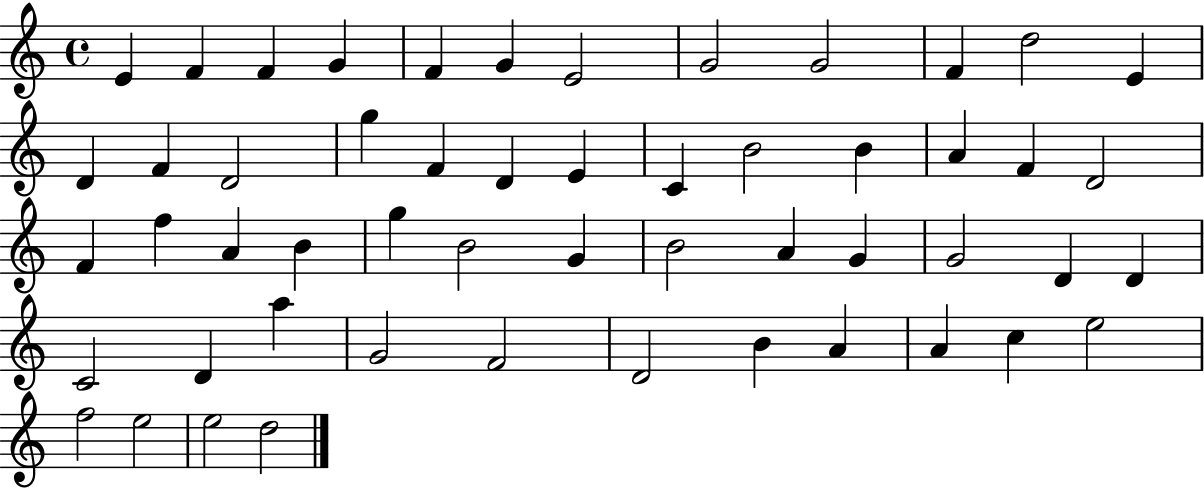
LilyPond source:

{
  \clef treble
  \time 4/4
  \defaultTimeSignature
  \key c \major
  e'4 f'4 f'4 g'4 | f'4 g'4 e'2 | g'2 g'2 | f'4 d''2 e'4 | \break d'4 f'4 d'2 | g''4 f'4 d'4 e'4 | c'4 b'2 b'4 | a'4 f'4 d'2 | \break f'4 f''4 a'4 b'4 | g''4 b'2 g'4 | b'2 a'4 g'4 | g'2 d'4 d'4 | \break c'2 d'4 a''4 | g'2 f'2 | d'2 b'4 a'4 | a'4 c''4 e''2 | \break f''2 e''2 | e''2 d''2 | \bar "|."
}